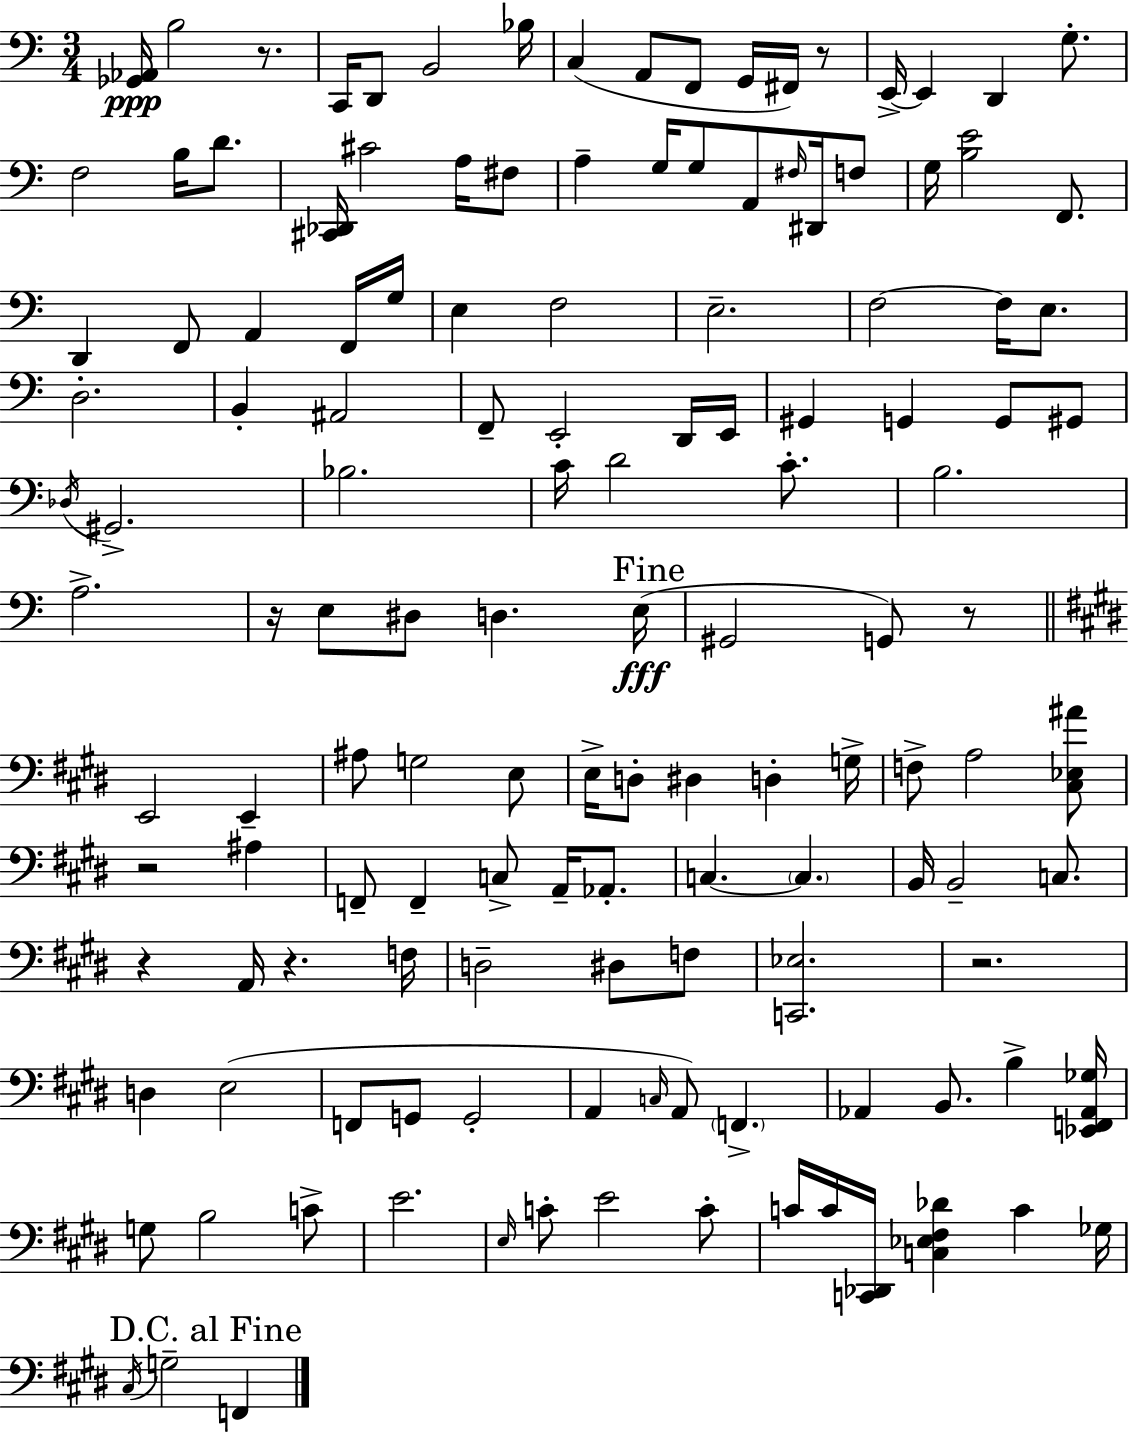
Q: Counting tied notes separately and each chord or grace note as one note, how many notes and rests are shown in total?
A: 136